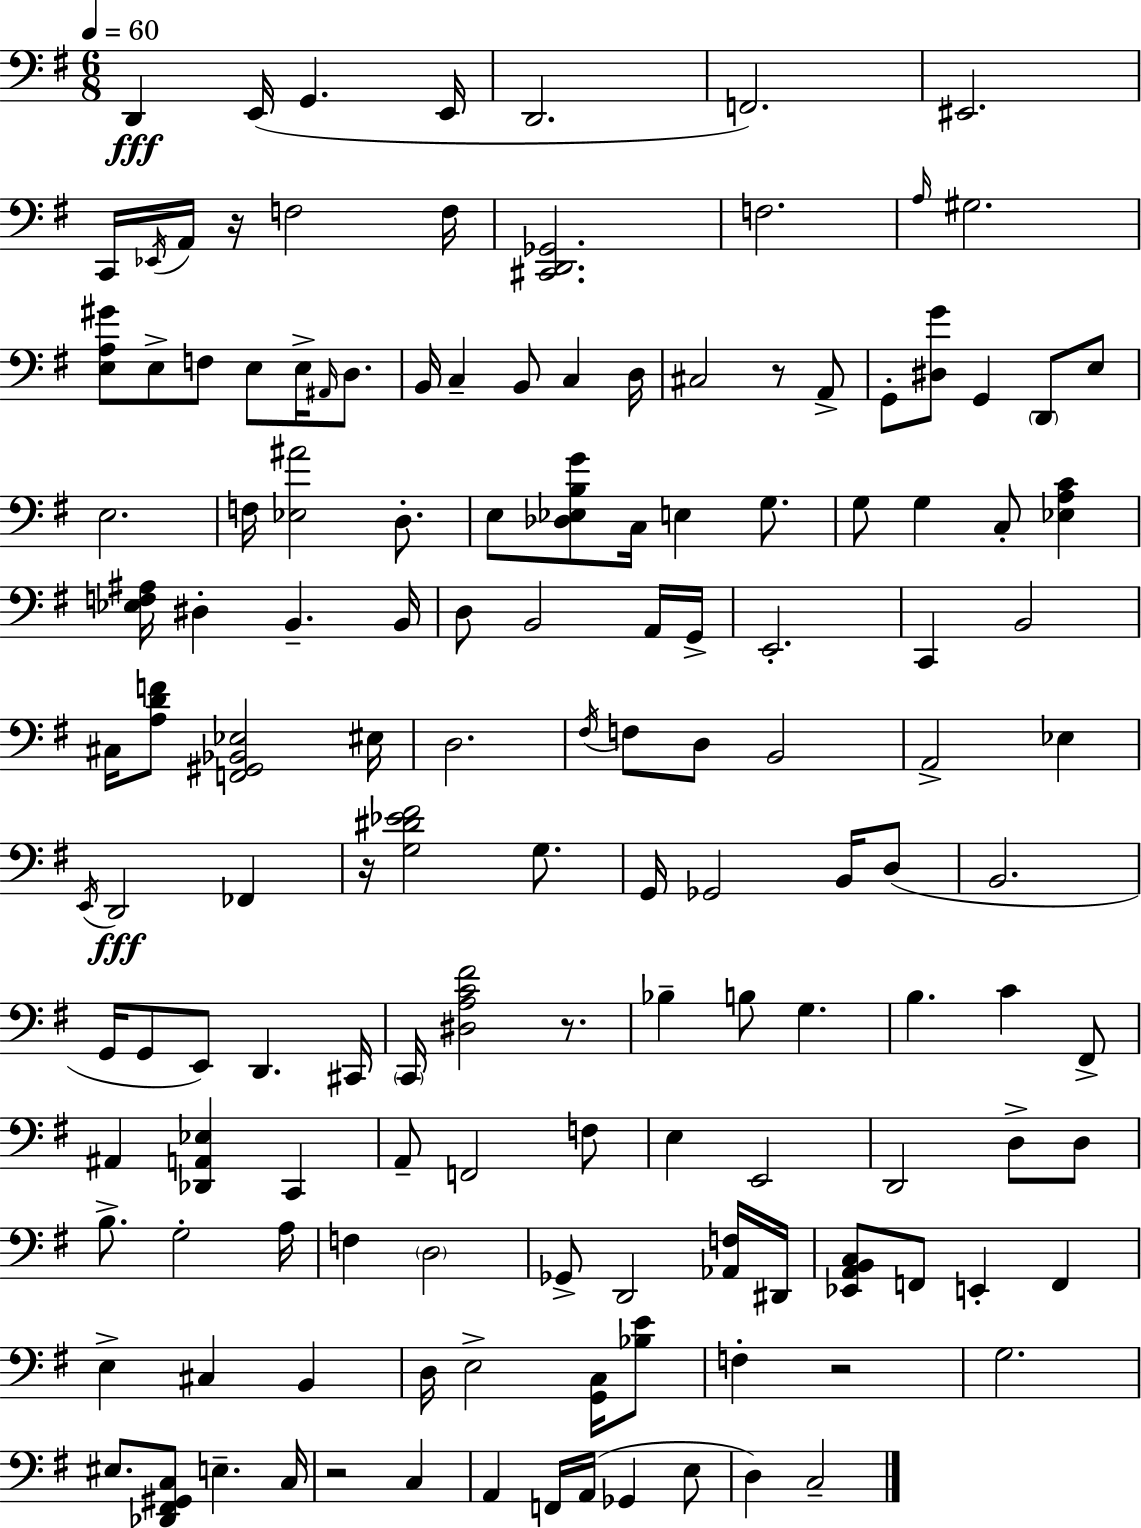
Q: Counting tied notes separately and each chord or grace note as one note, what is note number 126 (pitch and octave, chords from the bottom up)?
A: G3